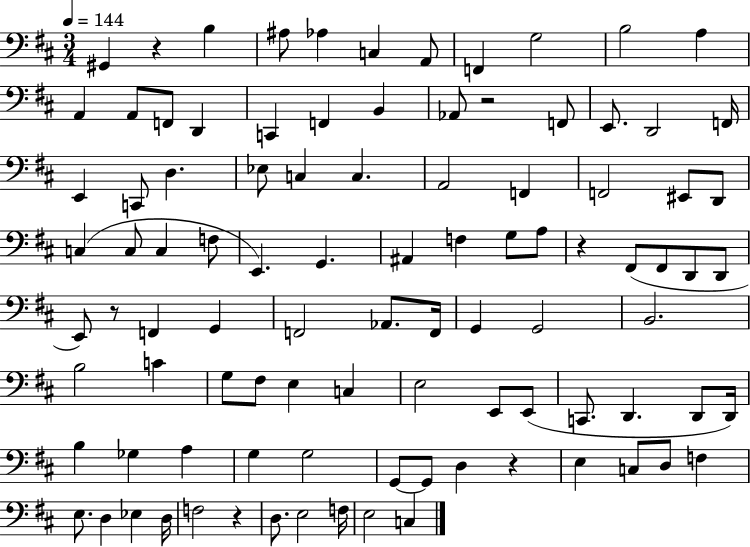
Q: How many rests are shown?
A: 6